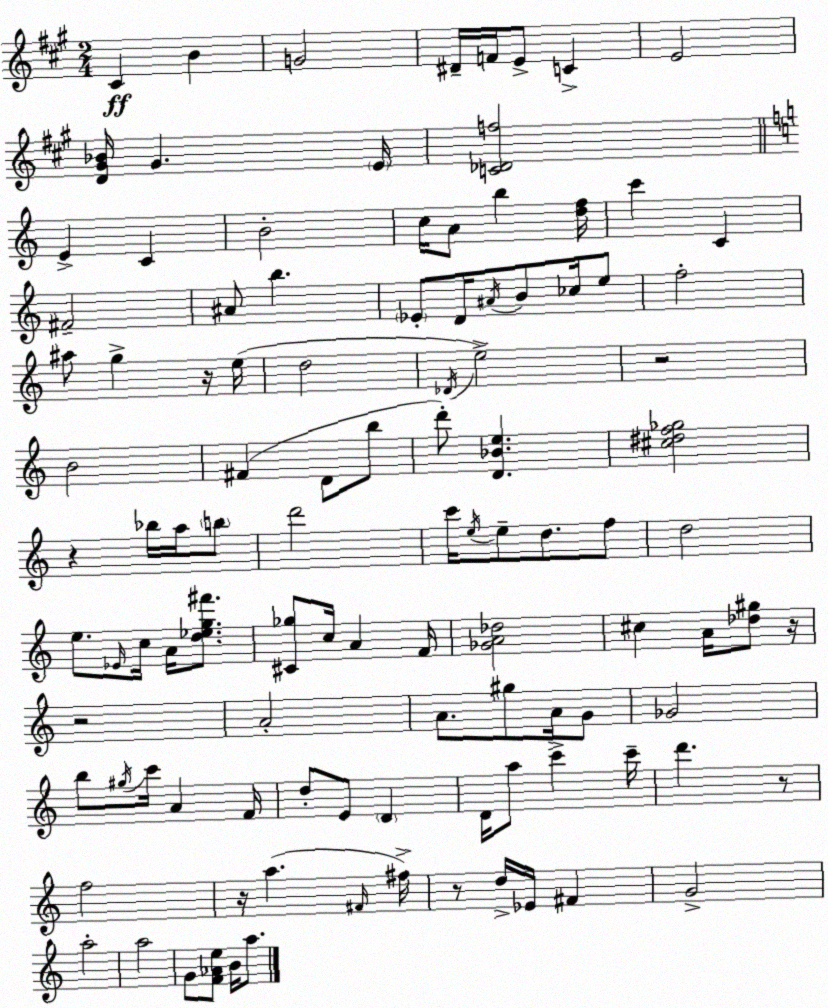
X:1
T:
M:2/4
L:1/8
K:A
!ff!C2 B2 | =G4 | !tenuto!^D/2 =F/2 !accent!E !accent!=C2 | E4 |
[DG_B]/2 G3 E/2 | [=C_D=f]4 ||
K:Am
!accent!E2 C2 | .B4 | c/2 A b2 [df]/2 | c'2 C2 |
!tenuto!^F4 | ^A b3 | ._E D/2 {/^A/2} B _c/2 =e | .f4 |
^a !accent!g2 z/2 (e/2 | d4 | {/_D/2} !accent!e4) | z4 |
B4 | (^F2 D b | .d') [D_Be]3 | [^c^df_g]4 |
z2 _b/2 a/2 =b | d'4 | c'/2 {/e/2} !tenuto!e d3/2 f | d4 |
e3/2 {_E/2} c/2 A/2 [d_eg^f']3/2 | [^C_g] =c/2 A2 F/2 | [_GA_d]4 | ^c2 A/2 [_d^g] z/2 |
z4 | .A4 | A3/2 ^g A/2 =G | _G4 |
b {/^g/2} c'/2 A2 F/2 | .d E D2 | D/2 a !accent!c'2 !tenuto!c'/2 | d'3 z |
f4 | z/2 (a3 {^F/2} !accent!^f/2) | z !accent!d/2 _E/2 ^F2 | !accent!G4 |
.a4 | a4 | G [F_Ae] B/2 =a3/2 |]